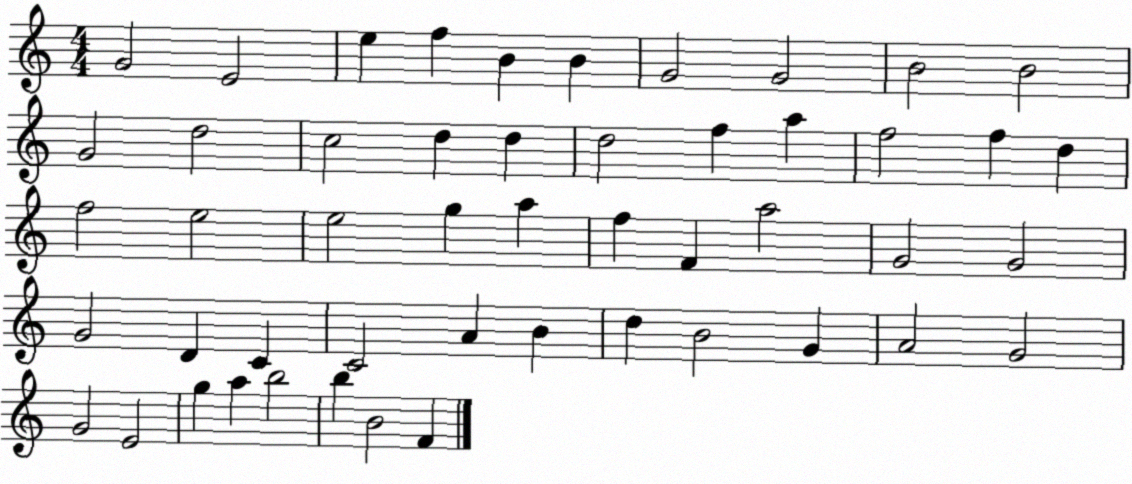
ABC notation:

X:1
T:
M:4/4
L:1/8
K:C
G4 E4 | e2 f2 B2 B2 | G4 G4 | B4 B4 |
G4 d4 | c4 d2 d2 | d4 f2 a2 | f4 f2 d2 |
f4 e4 | e4 g2 a2 | f2 F2 a4 | G4 G4 |
G4 D2 C2 | C4 A2 B2 | d2 B4 G2 | A4 G4 |
G4 E4 | g2 a2 b4 | b2 B4 F2 |]